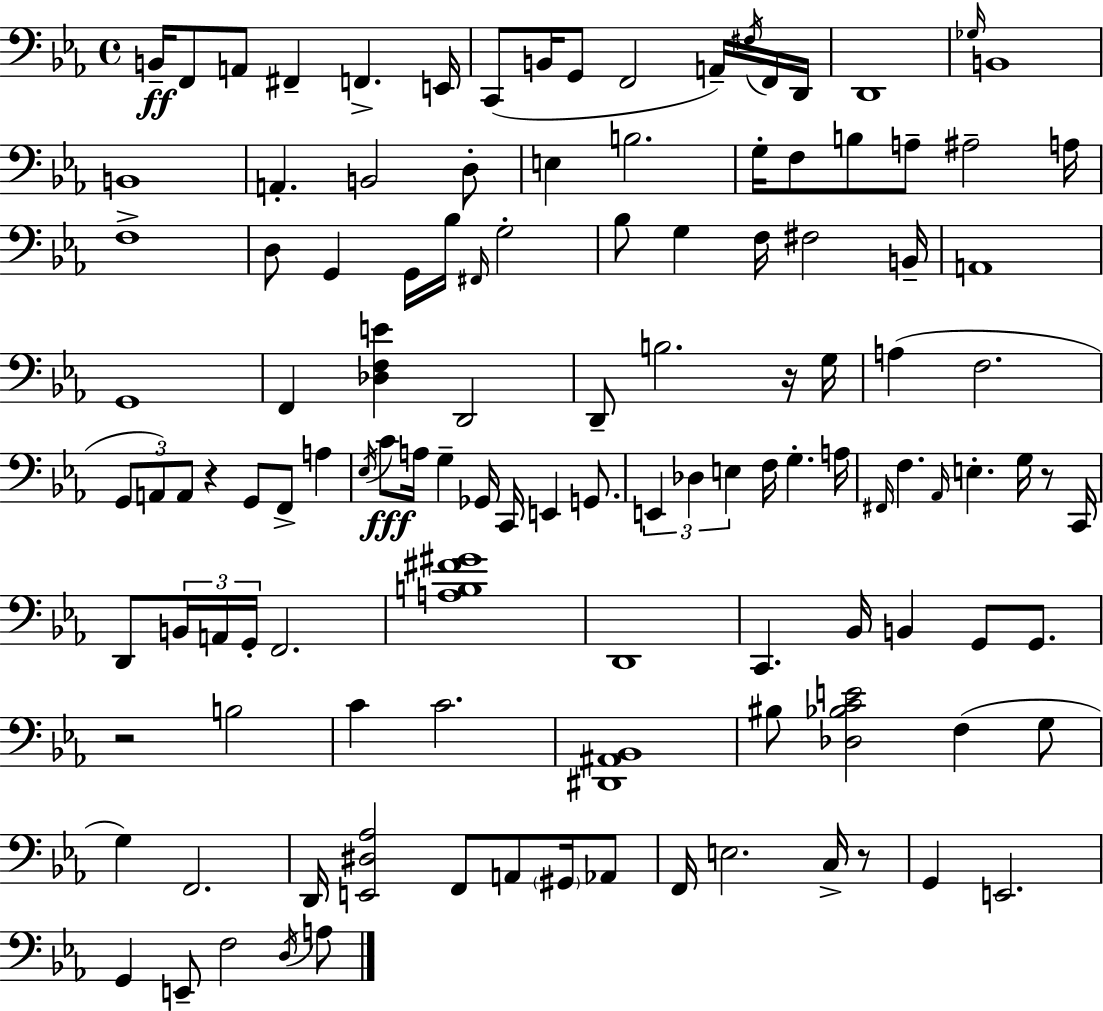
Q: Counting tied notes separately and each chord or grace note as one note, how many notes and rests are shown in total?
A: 120